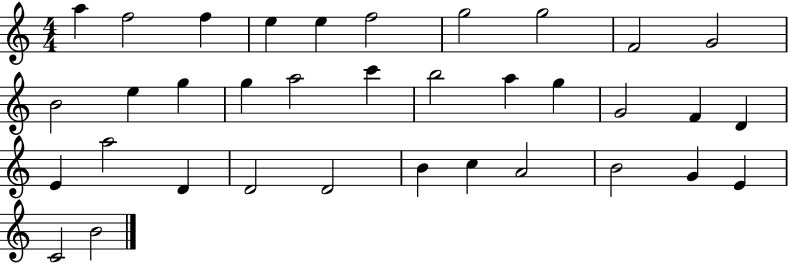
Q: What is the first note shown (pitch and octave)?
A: A5